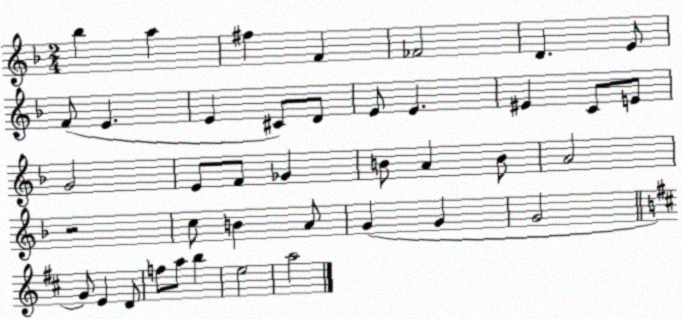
X:1
T:
M:2/4
L:1/8
K:F
b2 a2 | ^f2 =F2 | _F4 | D3 E |
(F E3 | E2 ^C) D | E E3 | ^E2 C =E |
G4 | E F _G2 | =B A2 =B | A4 |
z4 | c =B2 A | (G2 G2 | G4 ||
K:D
G) E2 D | =f a b2 | e4 | a4 |]